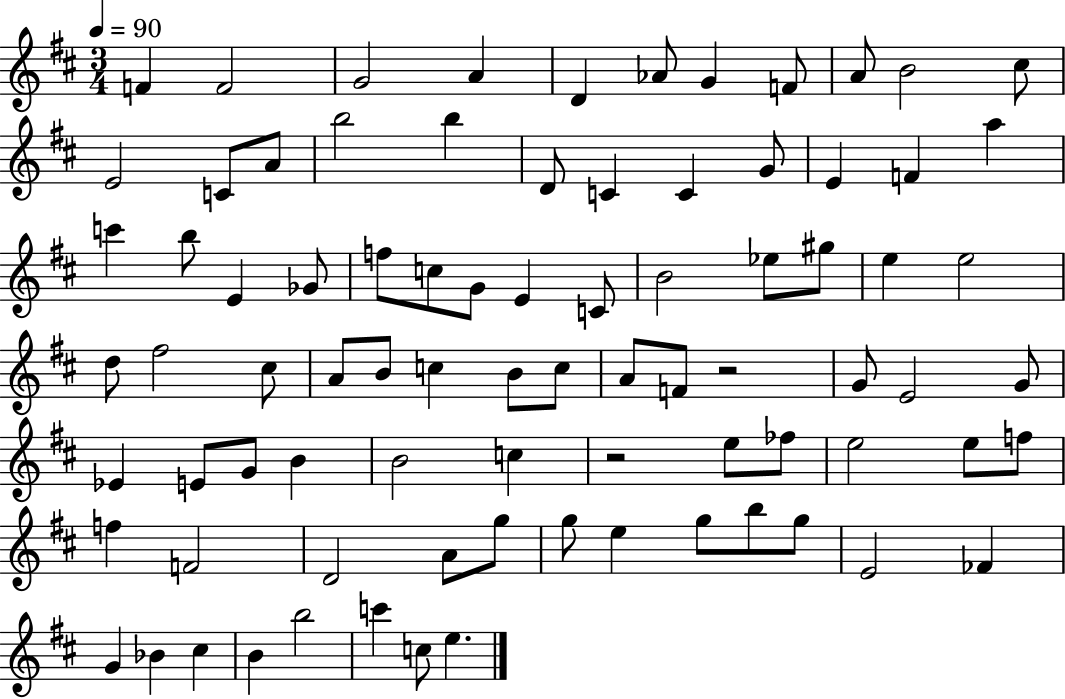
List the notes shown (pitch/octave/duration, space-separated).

F4/q F4/h G4/h A4/q D4/q Ab4/e G4/q F4/e A4/e B4/h C#5/e E4/h C4/e A4/e B5/h B5/q D4/e C4/q C4/q G4/e E4/q F4/q A5/q C6/q B5/e E4/q Gb4/e F5/e C5/e G4/e E4/q C4/e B4/h Eb5/e G#5/e E5/q E5/h D5/e F#5/h C#5/e A4/e B4/e C5/q B4/e C5/e A4/e F4/e R/h G4/e E4/h G4/e Eb4/q E4/e G4/e B4/q B4/h C5/q R/h E5/e Fb5/e E5/h E5/e F5/e F5/q F4/h D4/h A4/e G5/e G5/e E5/q G5/e B5/e G5/e E4/h Fb4/q G4/q Bb4/q C#5/q B4/q B5/h C6/q C5/e E5/q.